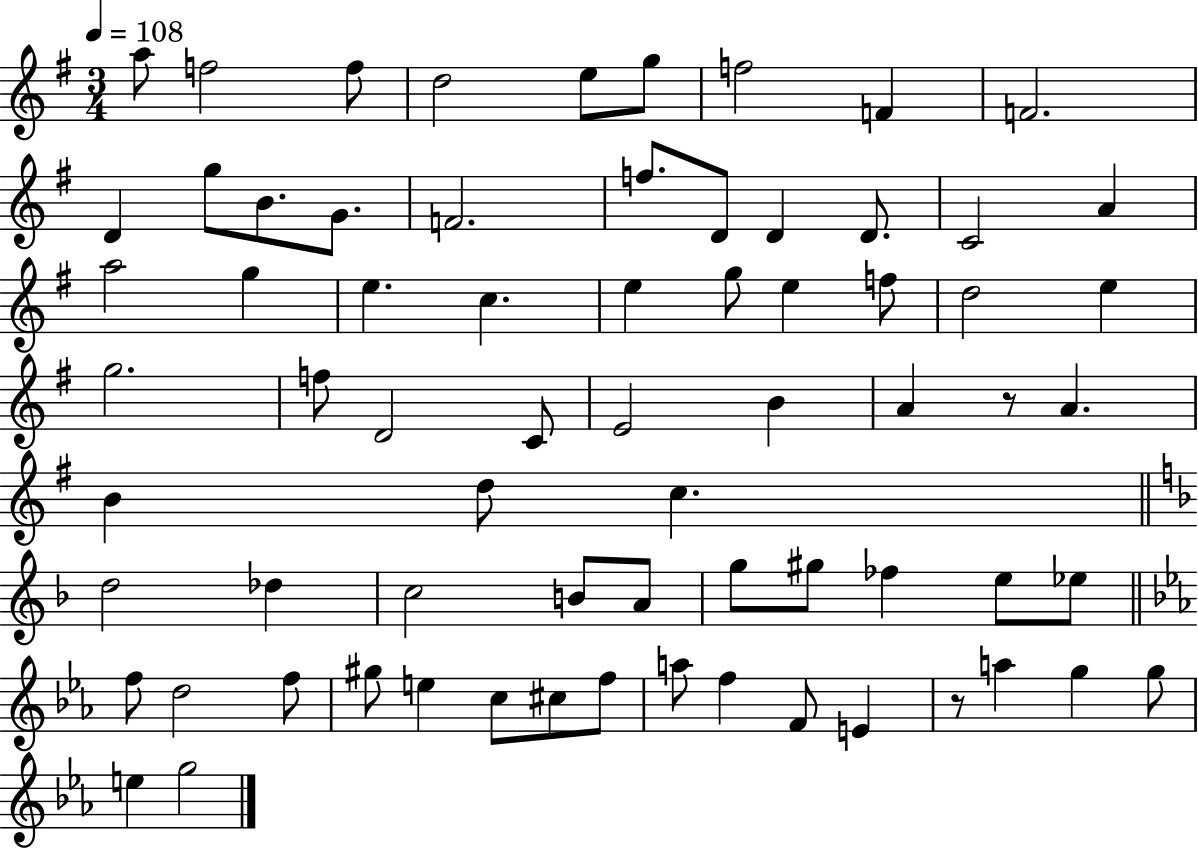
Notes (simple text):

A5/e F5/h F5/e D5/h E5/e G5/e F5/h F4/q F4/h. D4/q G5/e B4/e. G4/e. F4/h. F5/e. D4/e D4/q D4/e. C4/h A4/q A5/h G5/q E5/q. C5/q. E5/q G5/e E5/q F5/e D5/h E5/q G5/h. F5/e D4/h C4/e E4/h B4/q A4/q R/e A4/q. B4/q D5/e C5/q. D5/h Db5/q C5/h B4/e A4/e G5/e G#5/e Fb5/q E5/e Eb5/e F5/e D5/h F5/e G#5/e E5/q C5/e C#5/e F5/e A5/e F5/q F4/e E4/q R/e A5/q G5/q G5/e E5/q G5/h